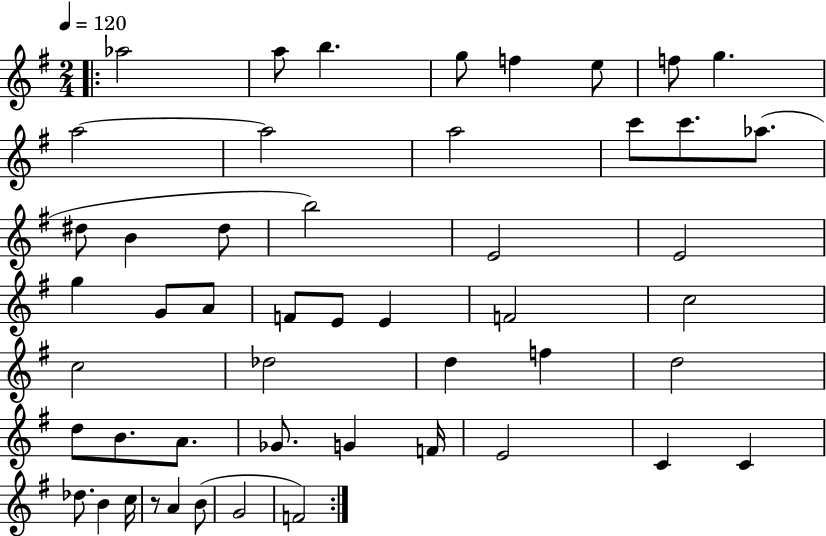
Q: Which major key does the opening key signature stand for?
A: G major